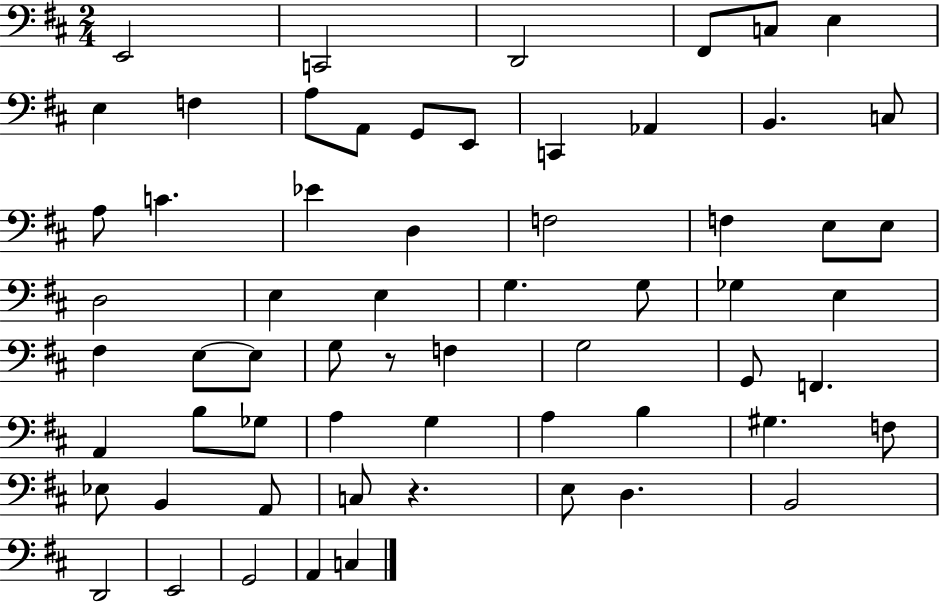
E2/h C2/h D2/h F#2/e C3/e E3/q E3/q F3/q A3/e A2/e G2/e E2/e C2/q Ab2/q B2/q. C3/e A3/e C4/q. Eb4/q D3/q F3/h F3/q E3/e E3/e D3/h E3/q E3/q G3/q. G3/e Gb3/q E3/q F#3/q E3/e E3/e G3/e R/e F3/q G3/h G2/e F2/q. A2/q B3/e Gb3/e A3/q G3/q A3/q B3/q G#3/q. F3/e Eb3/e B2/q A2/e C3/e R/q. E3/e D3/q. B2/h D2/h E2/h G2/h A2/q C3/q